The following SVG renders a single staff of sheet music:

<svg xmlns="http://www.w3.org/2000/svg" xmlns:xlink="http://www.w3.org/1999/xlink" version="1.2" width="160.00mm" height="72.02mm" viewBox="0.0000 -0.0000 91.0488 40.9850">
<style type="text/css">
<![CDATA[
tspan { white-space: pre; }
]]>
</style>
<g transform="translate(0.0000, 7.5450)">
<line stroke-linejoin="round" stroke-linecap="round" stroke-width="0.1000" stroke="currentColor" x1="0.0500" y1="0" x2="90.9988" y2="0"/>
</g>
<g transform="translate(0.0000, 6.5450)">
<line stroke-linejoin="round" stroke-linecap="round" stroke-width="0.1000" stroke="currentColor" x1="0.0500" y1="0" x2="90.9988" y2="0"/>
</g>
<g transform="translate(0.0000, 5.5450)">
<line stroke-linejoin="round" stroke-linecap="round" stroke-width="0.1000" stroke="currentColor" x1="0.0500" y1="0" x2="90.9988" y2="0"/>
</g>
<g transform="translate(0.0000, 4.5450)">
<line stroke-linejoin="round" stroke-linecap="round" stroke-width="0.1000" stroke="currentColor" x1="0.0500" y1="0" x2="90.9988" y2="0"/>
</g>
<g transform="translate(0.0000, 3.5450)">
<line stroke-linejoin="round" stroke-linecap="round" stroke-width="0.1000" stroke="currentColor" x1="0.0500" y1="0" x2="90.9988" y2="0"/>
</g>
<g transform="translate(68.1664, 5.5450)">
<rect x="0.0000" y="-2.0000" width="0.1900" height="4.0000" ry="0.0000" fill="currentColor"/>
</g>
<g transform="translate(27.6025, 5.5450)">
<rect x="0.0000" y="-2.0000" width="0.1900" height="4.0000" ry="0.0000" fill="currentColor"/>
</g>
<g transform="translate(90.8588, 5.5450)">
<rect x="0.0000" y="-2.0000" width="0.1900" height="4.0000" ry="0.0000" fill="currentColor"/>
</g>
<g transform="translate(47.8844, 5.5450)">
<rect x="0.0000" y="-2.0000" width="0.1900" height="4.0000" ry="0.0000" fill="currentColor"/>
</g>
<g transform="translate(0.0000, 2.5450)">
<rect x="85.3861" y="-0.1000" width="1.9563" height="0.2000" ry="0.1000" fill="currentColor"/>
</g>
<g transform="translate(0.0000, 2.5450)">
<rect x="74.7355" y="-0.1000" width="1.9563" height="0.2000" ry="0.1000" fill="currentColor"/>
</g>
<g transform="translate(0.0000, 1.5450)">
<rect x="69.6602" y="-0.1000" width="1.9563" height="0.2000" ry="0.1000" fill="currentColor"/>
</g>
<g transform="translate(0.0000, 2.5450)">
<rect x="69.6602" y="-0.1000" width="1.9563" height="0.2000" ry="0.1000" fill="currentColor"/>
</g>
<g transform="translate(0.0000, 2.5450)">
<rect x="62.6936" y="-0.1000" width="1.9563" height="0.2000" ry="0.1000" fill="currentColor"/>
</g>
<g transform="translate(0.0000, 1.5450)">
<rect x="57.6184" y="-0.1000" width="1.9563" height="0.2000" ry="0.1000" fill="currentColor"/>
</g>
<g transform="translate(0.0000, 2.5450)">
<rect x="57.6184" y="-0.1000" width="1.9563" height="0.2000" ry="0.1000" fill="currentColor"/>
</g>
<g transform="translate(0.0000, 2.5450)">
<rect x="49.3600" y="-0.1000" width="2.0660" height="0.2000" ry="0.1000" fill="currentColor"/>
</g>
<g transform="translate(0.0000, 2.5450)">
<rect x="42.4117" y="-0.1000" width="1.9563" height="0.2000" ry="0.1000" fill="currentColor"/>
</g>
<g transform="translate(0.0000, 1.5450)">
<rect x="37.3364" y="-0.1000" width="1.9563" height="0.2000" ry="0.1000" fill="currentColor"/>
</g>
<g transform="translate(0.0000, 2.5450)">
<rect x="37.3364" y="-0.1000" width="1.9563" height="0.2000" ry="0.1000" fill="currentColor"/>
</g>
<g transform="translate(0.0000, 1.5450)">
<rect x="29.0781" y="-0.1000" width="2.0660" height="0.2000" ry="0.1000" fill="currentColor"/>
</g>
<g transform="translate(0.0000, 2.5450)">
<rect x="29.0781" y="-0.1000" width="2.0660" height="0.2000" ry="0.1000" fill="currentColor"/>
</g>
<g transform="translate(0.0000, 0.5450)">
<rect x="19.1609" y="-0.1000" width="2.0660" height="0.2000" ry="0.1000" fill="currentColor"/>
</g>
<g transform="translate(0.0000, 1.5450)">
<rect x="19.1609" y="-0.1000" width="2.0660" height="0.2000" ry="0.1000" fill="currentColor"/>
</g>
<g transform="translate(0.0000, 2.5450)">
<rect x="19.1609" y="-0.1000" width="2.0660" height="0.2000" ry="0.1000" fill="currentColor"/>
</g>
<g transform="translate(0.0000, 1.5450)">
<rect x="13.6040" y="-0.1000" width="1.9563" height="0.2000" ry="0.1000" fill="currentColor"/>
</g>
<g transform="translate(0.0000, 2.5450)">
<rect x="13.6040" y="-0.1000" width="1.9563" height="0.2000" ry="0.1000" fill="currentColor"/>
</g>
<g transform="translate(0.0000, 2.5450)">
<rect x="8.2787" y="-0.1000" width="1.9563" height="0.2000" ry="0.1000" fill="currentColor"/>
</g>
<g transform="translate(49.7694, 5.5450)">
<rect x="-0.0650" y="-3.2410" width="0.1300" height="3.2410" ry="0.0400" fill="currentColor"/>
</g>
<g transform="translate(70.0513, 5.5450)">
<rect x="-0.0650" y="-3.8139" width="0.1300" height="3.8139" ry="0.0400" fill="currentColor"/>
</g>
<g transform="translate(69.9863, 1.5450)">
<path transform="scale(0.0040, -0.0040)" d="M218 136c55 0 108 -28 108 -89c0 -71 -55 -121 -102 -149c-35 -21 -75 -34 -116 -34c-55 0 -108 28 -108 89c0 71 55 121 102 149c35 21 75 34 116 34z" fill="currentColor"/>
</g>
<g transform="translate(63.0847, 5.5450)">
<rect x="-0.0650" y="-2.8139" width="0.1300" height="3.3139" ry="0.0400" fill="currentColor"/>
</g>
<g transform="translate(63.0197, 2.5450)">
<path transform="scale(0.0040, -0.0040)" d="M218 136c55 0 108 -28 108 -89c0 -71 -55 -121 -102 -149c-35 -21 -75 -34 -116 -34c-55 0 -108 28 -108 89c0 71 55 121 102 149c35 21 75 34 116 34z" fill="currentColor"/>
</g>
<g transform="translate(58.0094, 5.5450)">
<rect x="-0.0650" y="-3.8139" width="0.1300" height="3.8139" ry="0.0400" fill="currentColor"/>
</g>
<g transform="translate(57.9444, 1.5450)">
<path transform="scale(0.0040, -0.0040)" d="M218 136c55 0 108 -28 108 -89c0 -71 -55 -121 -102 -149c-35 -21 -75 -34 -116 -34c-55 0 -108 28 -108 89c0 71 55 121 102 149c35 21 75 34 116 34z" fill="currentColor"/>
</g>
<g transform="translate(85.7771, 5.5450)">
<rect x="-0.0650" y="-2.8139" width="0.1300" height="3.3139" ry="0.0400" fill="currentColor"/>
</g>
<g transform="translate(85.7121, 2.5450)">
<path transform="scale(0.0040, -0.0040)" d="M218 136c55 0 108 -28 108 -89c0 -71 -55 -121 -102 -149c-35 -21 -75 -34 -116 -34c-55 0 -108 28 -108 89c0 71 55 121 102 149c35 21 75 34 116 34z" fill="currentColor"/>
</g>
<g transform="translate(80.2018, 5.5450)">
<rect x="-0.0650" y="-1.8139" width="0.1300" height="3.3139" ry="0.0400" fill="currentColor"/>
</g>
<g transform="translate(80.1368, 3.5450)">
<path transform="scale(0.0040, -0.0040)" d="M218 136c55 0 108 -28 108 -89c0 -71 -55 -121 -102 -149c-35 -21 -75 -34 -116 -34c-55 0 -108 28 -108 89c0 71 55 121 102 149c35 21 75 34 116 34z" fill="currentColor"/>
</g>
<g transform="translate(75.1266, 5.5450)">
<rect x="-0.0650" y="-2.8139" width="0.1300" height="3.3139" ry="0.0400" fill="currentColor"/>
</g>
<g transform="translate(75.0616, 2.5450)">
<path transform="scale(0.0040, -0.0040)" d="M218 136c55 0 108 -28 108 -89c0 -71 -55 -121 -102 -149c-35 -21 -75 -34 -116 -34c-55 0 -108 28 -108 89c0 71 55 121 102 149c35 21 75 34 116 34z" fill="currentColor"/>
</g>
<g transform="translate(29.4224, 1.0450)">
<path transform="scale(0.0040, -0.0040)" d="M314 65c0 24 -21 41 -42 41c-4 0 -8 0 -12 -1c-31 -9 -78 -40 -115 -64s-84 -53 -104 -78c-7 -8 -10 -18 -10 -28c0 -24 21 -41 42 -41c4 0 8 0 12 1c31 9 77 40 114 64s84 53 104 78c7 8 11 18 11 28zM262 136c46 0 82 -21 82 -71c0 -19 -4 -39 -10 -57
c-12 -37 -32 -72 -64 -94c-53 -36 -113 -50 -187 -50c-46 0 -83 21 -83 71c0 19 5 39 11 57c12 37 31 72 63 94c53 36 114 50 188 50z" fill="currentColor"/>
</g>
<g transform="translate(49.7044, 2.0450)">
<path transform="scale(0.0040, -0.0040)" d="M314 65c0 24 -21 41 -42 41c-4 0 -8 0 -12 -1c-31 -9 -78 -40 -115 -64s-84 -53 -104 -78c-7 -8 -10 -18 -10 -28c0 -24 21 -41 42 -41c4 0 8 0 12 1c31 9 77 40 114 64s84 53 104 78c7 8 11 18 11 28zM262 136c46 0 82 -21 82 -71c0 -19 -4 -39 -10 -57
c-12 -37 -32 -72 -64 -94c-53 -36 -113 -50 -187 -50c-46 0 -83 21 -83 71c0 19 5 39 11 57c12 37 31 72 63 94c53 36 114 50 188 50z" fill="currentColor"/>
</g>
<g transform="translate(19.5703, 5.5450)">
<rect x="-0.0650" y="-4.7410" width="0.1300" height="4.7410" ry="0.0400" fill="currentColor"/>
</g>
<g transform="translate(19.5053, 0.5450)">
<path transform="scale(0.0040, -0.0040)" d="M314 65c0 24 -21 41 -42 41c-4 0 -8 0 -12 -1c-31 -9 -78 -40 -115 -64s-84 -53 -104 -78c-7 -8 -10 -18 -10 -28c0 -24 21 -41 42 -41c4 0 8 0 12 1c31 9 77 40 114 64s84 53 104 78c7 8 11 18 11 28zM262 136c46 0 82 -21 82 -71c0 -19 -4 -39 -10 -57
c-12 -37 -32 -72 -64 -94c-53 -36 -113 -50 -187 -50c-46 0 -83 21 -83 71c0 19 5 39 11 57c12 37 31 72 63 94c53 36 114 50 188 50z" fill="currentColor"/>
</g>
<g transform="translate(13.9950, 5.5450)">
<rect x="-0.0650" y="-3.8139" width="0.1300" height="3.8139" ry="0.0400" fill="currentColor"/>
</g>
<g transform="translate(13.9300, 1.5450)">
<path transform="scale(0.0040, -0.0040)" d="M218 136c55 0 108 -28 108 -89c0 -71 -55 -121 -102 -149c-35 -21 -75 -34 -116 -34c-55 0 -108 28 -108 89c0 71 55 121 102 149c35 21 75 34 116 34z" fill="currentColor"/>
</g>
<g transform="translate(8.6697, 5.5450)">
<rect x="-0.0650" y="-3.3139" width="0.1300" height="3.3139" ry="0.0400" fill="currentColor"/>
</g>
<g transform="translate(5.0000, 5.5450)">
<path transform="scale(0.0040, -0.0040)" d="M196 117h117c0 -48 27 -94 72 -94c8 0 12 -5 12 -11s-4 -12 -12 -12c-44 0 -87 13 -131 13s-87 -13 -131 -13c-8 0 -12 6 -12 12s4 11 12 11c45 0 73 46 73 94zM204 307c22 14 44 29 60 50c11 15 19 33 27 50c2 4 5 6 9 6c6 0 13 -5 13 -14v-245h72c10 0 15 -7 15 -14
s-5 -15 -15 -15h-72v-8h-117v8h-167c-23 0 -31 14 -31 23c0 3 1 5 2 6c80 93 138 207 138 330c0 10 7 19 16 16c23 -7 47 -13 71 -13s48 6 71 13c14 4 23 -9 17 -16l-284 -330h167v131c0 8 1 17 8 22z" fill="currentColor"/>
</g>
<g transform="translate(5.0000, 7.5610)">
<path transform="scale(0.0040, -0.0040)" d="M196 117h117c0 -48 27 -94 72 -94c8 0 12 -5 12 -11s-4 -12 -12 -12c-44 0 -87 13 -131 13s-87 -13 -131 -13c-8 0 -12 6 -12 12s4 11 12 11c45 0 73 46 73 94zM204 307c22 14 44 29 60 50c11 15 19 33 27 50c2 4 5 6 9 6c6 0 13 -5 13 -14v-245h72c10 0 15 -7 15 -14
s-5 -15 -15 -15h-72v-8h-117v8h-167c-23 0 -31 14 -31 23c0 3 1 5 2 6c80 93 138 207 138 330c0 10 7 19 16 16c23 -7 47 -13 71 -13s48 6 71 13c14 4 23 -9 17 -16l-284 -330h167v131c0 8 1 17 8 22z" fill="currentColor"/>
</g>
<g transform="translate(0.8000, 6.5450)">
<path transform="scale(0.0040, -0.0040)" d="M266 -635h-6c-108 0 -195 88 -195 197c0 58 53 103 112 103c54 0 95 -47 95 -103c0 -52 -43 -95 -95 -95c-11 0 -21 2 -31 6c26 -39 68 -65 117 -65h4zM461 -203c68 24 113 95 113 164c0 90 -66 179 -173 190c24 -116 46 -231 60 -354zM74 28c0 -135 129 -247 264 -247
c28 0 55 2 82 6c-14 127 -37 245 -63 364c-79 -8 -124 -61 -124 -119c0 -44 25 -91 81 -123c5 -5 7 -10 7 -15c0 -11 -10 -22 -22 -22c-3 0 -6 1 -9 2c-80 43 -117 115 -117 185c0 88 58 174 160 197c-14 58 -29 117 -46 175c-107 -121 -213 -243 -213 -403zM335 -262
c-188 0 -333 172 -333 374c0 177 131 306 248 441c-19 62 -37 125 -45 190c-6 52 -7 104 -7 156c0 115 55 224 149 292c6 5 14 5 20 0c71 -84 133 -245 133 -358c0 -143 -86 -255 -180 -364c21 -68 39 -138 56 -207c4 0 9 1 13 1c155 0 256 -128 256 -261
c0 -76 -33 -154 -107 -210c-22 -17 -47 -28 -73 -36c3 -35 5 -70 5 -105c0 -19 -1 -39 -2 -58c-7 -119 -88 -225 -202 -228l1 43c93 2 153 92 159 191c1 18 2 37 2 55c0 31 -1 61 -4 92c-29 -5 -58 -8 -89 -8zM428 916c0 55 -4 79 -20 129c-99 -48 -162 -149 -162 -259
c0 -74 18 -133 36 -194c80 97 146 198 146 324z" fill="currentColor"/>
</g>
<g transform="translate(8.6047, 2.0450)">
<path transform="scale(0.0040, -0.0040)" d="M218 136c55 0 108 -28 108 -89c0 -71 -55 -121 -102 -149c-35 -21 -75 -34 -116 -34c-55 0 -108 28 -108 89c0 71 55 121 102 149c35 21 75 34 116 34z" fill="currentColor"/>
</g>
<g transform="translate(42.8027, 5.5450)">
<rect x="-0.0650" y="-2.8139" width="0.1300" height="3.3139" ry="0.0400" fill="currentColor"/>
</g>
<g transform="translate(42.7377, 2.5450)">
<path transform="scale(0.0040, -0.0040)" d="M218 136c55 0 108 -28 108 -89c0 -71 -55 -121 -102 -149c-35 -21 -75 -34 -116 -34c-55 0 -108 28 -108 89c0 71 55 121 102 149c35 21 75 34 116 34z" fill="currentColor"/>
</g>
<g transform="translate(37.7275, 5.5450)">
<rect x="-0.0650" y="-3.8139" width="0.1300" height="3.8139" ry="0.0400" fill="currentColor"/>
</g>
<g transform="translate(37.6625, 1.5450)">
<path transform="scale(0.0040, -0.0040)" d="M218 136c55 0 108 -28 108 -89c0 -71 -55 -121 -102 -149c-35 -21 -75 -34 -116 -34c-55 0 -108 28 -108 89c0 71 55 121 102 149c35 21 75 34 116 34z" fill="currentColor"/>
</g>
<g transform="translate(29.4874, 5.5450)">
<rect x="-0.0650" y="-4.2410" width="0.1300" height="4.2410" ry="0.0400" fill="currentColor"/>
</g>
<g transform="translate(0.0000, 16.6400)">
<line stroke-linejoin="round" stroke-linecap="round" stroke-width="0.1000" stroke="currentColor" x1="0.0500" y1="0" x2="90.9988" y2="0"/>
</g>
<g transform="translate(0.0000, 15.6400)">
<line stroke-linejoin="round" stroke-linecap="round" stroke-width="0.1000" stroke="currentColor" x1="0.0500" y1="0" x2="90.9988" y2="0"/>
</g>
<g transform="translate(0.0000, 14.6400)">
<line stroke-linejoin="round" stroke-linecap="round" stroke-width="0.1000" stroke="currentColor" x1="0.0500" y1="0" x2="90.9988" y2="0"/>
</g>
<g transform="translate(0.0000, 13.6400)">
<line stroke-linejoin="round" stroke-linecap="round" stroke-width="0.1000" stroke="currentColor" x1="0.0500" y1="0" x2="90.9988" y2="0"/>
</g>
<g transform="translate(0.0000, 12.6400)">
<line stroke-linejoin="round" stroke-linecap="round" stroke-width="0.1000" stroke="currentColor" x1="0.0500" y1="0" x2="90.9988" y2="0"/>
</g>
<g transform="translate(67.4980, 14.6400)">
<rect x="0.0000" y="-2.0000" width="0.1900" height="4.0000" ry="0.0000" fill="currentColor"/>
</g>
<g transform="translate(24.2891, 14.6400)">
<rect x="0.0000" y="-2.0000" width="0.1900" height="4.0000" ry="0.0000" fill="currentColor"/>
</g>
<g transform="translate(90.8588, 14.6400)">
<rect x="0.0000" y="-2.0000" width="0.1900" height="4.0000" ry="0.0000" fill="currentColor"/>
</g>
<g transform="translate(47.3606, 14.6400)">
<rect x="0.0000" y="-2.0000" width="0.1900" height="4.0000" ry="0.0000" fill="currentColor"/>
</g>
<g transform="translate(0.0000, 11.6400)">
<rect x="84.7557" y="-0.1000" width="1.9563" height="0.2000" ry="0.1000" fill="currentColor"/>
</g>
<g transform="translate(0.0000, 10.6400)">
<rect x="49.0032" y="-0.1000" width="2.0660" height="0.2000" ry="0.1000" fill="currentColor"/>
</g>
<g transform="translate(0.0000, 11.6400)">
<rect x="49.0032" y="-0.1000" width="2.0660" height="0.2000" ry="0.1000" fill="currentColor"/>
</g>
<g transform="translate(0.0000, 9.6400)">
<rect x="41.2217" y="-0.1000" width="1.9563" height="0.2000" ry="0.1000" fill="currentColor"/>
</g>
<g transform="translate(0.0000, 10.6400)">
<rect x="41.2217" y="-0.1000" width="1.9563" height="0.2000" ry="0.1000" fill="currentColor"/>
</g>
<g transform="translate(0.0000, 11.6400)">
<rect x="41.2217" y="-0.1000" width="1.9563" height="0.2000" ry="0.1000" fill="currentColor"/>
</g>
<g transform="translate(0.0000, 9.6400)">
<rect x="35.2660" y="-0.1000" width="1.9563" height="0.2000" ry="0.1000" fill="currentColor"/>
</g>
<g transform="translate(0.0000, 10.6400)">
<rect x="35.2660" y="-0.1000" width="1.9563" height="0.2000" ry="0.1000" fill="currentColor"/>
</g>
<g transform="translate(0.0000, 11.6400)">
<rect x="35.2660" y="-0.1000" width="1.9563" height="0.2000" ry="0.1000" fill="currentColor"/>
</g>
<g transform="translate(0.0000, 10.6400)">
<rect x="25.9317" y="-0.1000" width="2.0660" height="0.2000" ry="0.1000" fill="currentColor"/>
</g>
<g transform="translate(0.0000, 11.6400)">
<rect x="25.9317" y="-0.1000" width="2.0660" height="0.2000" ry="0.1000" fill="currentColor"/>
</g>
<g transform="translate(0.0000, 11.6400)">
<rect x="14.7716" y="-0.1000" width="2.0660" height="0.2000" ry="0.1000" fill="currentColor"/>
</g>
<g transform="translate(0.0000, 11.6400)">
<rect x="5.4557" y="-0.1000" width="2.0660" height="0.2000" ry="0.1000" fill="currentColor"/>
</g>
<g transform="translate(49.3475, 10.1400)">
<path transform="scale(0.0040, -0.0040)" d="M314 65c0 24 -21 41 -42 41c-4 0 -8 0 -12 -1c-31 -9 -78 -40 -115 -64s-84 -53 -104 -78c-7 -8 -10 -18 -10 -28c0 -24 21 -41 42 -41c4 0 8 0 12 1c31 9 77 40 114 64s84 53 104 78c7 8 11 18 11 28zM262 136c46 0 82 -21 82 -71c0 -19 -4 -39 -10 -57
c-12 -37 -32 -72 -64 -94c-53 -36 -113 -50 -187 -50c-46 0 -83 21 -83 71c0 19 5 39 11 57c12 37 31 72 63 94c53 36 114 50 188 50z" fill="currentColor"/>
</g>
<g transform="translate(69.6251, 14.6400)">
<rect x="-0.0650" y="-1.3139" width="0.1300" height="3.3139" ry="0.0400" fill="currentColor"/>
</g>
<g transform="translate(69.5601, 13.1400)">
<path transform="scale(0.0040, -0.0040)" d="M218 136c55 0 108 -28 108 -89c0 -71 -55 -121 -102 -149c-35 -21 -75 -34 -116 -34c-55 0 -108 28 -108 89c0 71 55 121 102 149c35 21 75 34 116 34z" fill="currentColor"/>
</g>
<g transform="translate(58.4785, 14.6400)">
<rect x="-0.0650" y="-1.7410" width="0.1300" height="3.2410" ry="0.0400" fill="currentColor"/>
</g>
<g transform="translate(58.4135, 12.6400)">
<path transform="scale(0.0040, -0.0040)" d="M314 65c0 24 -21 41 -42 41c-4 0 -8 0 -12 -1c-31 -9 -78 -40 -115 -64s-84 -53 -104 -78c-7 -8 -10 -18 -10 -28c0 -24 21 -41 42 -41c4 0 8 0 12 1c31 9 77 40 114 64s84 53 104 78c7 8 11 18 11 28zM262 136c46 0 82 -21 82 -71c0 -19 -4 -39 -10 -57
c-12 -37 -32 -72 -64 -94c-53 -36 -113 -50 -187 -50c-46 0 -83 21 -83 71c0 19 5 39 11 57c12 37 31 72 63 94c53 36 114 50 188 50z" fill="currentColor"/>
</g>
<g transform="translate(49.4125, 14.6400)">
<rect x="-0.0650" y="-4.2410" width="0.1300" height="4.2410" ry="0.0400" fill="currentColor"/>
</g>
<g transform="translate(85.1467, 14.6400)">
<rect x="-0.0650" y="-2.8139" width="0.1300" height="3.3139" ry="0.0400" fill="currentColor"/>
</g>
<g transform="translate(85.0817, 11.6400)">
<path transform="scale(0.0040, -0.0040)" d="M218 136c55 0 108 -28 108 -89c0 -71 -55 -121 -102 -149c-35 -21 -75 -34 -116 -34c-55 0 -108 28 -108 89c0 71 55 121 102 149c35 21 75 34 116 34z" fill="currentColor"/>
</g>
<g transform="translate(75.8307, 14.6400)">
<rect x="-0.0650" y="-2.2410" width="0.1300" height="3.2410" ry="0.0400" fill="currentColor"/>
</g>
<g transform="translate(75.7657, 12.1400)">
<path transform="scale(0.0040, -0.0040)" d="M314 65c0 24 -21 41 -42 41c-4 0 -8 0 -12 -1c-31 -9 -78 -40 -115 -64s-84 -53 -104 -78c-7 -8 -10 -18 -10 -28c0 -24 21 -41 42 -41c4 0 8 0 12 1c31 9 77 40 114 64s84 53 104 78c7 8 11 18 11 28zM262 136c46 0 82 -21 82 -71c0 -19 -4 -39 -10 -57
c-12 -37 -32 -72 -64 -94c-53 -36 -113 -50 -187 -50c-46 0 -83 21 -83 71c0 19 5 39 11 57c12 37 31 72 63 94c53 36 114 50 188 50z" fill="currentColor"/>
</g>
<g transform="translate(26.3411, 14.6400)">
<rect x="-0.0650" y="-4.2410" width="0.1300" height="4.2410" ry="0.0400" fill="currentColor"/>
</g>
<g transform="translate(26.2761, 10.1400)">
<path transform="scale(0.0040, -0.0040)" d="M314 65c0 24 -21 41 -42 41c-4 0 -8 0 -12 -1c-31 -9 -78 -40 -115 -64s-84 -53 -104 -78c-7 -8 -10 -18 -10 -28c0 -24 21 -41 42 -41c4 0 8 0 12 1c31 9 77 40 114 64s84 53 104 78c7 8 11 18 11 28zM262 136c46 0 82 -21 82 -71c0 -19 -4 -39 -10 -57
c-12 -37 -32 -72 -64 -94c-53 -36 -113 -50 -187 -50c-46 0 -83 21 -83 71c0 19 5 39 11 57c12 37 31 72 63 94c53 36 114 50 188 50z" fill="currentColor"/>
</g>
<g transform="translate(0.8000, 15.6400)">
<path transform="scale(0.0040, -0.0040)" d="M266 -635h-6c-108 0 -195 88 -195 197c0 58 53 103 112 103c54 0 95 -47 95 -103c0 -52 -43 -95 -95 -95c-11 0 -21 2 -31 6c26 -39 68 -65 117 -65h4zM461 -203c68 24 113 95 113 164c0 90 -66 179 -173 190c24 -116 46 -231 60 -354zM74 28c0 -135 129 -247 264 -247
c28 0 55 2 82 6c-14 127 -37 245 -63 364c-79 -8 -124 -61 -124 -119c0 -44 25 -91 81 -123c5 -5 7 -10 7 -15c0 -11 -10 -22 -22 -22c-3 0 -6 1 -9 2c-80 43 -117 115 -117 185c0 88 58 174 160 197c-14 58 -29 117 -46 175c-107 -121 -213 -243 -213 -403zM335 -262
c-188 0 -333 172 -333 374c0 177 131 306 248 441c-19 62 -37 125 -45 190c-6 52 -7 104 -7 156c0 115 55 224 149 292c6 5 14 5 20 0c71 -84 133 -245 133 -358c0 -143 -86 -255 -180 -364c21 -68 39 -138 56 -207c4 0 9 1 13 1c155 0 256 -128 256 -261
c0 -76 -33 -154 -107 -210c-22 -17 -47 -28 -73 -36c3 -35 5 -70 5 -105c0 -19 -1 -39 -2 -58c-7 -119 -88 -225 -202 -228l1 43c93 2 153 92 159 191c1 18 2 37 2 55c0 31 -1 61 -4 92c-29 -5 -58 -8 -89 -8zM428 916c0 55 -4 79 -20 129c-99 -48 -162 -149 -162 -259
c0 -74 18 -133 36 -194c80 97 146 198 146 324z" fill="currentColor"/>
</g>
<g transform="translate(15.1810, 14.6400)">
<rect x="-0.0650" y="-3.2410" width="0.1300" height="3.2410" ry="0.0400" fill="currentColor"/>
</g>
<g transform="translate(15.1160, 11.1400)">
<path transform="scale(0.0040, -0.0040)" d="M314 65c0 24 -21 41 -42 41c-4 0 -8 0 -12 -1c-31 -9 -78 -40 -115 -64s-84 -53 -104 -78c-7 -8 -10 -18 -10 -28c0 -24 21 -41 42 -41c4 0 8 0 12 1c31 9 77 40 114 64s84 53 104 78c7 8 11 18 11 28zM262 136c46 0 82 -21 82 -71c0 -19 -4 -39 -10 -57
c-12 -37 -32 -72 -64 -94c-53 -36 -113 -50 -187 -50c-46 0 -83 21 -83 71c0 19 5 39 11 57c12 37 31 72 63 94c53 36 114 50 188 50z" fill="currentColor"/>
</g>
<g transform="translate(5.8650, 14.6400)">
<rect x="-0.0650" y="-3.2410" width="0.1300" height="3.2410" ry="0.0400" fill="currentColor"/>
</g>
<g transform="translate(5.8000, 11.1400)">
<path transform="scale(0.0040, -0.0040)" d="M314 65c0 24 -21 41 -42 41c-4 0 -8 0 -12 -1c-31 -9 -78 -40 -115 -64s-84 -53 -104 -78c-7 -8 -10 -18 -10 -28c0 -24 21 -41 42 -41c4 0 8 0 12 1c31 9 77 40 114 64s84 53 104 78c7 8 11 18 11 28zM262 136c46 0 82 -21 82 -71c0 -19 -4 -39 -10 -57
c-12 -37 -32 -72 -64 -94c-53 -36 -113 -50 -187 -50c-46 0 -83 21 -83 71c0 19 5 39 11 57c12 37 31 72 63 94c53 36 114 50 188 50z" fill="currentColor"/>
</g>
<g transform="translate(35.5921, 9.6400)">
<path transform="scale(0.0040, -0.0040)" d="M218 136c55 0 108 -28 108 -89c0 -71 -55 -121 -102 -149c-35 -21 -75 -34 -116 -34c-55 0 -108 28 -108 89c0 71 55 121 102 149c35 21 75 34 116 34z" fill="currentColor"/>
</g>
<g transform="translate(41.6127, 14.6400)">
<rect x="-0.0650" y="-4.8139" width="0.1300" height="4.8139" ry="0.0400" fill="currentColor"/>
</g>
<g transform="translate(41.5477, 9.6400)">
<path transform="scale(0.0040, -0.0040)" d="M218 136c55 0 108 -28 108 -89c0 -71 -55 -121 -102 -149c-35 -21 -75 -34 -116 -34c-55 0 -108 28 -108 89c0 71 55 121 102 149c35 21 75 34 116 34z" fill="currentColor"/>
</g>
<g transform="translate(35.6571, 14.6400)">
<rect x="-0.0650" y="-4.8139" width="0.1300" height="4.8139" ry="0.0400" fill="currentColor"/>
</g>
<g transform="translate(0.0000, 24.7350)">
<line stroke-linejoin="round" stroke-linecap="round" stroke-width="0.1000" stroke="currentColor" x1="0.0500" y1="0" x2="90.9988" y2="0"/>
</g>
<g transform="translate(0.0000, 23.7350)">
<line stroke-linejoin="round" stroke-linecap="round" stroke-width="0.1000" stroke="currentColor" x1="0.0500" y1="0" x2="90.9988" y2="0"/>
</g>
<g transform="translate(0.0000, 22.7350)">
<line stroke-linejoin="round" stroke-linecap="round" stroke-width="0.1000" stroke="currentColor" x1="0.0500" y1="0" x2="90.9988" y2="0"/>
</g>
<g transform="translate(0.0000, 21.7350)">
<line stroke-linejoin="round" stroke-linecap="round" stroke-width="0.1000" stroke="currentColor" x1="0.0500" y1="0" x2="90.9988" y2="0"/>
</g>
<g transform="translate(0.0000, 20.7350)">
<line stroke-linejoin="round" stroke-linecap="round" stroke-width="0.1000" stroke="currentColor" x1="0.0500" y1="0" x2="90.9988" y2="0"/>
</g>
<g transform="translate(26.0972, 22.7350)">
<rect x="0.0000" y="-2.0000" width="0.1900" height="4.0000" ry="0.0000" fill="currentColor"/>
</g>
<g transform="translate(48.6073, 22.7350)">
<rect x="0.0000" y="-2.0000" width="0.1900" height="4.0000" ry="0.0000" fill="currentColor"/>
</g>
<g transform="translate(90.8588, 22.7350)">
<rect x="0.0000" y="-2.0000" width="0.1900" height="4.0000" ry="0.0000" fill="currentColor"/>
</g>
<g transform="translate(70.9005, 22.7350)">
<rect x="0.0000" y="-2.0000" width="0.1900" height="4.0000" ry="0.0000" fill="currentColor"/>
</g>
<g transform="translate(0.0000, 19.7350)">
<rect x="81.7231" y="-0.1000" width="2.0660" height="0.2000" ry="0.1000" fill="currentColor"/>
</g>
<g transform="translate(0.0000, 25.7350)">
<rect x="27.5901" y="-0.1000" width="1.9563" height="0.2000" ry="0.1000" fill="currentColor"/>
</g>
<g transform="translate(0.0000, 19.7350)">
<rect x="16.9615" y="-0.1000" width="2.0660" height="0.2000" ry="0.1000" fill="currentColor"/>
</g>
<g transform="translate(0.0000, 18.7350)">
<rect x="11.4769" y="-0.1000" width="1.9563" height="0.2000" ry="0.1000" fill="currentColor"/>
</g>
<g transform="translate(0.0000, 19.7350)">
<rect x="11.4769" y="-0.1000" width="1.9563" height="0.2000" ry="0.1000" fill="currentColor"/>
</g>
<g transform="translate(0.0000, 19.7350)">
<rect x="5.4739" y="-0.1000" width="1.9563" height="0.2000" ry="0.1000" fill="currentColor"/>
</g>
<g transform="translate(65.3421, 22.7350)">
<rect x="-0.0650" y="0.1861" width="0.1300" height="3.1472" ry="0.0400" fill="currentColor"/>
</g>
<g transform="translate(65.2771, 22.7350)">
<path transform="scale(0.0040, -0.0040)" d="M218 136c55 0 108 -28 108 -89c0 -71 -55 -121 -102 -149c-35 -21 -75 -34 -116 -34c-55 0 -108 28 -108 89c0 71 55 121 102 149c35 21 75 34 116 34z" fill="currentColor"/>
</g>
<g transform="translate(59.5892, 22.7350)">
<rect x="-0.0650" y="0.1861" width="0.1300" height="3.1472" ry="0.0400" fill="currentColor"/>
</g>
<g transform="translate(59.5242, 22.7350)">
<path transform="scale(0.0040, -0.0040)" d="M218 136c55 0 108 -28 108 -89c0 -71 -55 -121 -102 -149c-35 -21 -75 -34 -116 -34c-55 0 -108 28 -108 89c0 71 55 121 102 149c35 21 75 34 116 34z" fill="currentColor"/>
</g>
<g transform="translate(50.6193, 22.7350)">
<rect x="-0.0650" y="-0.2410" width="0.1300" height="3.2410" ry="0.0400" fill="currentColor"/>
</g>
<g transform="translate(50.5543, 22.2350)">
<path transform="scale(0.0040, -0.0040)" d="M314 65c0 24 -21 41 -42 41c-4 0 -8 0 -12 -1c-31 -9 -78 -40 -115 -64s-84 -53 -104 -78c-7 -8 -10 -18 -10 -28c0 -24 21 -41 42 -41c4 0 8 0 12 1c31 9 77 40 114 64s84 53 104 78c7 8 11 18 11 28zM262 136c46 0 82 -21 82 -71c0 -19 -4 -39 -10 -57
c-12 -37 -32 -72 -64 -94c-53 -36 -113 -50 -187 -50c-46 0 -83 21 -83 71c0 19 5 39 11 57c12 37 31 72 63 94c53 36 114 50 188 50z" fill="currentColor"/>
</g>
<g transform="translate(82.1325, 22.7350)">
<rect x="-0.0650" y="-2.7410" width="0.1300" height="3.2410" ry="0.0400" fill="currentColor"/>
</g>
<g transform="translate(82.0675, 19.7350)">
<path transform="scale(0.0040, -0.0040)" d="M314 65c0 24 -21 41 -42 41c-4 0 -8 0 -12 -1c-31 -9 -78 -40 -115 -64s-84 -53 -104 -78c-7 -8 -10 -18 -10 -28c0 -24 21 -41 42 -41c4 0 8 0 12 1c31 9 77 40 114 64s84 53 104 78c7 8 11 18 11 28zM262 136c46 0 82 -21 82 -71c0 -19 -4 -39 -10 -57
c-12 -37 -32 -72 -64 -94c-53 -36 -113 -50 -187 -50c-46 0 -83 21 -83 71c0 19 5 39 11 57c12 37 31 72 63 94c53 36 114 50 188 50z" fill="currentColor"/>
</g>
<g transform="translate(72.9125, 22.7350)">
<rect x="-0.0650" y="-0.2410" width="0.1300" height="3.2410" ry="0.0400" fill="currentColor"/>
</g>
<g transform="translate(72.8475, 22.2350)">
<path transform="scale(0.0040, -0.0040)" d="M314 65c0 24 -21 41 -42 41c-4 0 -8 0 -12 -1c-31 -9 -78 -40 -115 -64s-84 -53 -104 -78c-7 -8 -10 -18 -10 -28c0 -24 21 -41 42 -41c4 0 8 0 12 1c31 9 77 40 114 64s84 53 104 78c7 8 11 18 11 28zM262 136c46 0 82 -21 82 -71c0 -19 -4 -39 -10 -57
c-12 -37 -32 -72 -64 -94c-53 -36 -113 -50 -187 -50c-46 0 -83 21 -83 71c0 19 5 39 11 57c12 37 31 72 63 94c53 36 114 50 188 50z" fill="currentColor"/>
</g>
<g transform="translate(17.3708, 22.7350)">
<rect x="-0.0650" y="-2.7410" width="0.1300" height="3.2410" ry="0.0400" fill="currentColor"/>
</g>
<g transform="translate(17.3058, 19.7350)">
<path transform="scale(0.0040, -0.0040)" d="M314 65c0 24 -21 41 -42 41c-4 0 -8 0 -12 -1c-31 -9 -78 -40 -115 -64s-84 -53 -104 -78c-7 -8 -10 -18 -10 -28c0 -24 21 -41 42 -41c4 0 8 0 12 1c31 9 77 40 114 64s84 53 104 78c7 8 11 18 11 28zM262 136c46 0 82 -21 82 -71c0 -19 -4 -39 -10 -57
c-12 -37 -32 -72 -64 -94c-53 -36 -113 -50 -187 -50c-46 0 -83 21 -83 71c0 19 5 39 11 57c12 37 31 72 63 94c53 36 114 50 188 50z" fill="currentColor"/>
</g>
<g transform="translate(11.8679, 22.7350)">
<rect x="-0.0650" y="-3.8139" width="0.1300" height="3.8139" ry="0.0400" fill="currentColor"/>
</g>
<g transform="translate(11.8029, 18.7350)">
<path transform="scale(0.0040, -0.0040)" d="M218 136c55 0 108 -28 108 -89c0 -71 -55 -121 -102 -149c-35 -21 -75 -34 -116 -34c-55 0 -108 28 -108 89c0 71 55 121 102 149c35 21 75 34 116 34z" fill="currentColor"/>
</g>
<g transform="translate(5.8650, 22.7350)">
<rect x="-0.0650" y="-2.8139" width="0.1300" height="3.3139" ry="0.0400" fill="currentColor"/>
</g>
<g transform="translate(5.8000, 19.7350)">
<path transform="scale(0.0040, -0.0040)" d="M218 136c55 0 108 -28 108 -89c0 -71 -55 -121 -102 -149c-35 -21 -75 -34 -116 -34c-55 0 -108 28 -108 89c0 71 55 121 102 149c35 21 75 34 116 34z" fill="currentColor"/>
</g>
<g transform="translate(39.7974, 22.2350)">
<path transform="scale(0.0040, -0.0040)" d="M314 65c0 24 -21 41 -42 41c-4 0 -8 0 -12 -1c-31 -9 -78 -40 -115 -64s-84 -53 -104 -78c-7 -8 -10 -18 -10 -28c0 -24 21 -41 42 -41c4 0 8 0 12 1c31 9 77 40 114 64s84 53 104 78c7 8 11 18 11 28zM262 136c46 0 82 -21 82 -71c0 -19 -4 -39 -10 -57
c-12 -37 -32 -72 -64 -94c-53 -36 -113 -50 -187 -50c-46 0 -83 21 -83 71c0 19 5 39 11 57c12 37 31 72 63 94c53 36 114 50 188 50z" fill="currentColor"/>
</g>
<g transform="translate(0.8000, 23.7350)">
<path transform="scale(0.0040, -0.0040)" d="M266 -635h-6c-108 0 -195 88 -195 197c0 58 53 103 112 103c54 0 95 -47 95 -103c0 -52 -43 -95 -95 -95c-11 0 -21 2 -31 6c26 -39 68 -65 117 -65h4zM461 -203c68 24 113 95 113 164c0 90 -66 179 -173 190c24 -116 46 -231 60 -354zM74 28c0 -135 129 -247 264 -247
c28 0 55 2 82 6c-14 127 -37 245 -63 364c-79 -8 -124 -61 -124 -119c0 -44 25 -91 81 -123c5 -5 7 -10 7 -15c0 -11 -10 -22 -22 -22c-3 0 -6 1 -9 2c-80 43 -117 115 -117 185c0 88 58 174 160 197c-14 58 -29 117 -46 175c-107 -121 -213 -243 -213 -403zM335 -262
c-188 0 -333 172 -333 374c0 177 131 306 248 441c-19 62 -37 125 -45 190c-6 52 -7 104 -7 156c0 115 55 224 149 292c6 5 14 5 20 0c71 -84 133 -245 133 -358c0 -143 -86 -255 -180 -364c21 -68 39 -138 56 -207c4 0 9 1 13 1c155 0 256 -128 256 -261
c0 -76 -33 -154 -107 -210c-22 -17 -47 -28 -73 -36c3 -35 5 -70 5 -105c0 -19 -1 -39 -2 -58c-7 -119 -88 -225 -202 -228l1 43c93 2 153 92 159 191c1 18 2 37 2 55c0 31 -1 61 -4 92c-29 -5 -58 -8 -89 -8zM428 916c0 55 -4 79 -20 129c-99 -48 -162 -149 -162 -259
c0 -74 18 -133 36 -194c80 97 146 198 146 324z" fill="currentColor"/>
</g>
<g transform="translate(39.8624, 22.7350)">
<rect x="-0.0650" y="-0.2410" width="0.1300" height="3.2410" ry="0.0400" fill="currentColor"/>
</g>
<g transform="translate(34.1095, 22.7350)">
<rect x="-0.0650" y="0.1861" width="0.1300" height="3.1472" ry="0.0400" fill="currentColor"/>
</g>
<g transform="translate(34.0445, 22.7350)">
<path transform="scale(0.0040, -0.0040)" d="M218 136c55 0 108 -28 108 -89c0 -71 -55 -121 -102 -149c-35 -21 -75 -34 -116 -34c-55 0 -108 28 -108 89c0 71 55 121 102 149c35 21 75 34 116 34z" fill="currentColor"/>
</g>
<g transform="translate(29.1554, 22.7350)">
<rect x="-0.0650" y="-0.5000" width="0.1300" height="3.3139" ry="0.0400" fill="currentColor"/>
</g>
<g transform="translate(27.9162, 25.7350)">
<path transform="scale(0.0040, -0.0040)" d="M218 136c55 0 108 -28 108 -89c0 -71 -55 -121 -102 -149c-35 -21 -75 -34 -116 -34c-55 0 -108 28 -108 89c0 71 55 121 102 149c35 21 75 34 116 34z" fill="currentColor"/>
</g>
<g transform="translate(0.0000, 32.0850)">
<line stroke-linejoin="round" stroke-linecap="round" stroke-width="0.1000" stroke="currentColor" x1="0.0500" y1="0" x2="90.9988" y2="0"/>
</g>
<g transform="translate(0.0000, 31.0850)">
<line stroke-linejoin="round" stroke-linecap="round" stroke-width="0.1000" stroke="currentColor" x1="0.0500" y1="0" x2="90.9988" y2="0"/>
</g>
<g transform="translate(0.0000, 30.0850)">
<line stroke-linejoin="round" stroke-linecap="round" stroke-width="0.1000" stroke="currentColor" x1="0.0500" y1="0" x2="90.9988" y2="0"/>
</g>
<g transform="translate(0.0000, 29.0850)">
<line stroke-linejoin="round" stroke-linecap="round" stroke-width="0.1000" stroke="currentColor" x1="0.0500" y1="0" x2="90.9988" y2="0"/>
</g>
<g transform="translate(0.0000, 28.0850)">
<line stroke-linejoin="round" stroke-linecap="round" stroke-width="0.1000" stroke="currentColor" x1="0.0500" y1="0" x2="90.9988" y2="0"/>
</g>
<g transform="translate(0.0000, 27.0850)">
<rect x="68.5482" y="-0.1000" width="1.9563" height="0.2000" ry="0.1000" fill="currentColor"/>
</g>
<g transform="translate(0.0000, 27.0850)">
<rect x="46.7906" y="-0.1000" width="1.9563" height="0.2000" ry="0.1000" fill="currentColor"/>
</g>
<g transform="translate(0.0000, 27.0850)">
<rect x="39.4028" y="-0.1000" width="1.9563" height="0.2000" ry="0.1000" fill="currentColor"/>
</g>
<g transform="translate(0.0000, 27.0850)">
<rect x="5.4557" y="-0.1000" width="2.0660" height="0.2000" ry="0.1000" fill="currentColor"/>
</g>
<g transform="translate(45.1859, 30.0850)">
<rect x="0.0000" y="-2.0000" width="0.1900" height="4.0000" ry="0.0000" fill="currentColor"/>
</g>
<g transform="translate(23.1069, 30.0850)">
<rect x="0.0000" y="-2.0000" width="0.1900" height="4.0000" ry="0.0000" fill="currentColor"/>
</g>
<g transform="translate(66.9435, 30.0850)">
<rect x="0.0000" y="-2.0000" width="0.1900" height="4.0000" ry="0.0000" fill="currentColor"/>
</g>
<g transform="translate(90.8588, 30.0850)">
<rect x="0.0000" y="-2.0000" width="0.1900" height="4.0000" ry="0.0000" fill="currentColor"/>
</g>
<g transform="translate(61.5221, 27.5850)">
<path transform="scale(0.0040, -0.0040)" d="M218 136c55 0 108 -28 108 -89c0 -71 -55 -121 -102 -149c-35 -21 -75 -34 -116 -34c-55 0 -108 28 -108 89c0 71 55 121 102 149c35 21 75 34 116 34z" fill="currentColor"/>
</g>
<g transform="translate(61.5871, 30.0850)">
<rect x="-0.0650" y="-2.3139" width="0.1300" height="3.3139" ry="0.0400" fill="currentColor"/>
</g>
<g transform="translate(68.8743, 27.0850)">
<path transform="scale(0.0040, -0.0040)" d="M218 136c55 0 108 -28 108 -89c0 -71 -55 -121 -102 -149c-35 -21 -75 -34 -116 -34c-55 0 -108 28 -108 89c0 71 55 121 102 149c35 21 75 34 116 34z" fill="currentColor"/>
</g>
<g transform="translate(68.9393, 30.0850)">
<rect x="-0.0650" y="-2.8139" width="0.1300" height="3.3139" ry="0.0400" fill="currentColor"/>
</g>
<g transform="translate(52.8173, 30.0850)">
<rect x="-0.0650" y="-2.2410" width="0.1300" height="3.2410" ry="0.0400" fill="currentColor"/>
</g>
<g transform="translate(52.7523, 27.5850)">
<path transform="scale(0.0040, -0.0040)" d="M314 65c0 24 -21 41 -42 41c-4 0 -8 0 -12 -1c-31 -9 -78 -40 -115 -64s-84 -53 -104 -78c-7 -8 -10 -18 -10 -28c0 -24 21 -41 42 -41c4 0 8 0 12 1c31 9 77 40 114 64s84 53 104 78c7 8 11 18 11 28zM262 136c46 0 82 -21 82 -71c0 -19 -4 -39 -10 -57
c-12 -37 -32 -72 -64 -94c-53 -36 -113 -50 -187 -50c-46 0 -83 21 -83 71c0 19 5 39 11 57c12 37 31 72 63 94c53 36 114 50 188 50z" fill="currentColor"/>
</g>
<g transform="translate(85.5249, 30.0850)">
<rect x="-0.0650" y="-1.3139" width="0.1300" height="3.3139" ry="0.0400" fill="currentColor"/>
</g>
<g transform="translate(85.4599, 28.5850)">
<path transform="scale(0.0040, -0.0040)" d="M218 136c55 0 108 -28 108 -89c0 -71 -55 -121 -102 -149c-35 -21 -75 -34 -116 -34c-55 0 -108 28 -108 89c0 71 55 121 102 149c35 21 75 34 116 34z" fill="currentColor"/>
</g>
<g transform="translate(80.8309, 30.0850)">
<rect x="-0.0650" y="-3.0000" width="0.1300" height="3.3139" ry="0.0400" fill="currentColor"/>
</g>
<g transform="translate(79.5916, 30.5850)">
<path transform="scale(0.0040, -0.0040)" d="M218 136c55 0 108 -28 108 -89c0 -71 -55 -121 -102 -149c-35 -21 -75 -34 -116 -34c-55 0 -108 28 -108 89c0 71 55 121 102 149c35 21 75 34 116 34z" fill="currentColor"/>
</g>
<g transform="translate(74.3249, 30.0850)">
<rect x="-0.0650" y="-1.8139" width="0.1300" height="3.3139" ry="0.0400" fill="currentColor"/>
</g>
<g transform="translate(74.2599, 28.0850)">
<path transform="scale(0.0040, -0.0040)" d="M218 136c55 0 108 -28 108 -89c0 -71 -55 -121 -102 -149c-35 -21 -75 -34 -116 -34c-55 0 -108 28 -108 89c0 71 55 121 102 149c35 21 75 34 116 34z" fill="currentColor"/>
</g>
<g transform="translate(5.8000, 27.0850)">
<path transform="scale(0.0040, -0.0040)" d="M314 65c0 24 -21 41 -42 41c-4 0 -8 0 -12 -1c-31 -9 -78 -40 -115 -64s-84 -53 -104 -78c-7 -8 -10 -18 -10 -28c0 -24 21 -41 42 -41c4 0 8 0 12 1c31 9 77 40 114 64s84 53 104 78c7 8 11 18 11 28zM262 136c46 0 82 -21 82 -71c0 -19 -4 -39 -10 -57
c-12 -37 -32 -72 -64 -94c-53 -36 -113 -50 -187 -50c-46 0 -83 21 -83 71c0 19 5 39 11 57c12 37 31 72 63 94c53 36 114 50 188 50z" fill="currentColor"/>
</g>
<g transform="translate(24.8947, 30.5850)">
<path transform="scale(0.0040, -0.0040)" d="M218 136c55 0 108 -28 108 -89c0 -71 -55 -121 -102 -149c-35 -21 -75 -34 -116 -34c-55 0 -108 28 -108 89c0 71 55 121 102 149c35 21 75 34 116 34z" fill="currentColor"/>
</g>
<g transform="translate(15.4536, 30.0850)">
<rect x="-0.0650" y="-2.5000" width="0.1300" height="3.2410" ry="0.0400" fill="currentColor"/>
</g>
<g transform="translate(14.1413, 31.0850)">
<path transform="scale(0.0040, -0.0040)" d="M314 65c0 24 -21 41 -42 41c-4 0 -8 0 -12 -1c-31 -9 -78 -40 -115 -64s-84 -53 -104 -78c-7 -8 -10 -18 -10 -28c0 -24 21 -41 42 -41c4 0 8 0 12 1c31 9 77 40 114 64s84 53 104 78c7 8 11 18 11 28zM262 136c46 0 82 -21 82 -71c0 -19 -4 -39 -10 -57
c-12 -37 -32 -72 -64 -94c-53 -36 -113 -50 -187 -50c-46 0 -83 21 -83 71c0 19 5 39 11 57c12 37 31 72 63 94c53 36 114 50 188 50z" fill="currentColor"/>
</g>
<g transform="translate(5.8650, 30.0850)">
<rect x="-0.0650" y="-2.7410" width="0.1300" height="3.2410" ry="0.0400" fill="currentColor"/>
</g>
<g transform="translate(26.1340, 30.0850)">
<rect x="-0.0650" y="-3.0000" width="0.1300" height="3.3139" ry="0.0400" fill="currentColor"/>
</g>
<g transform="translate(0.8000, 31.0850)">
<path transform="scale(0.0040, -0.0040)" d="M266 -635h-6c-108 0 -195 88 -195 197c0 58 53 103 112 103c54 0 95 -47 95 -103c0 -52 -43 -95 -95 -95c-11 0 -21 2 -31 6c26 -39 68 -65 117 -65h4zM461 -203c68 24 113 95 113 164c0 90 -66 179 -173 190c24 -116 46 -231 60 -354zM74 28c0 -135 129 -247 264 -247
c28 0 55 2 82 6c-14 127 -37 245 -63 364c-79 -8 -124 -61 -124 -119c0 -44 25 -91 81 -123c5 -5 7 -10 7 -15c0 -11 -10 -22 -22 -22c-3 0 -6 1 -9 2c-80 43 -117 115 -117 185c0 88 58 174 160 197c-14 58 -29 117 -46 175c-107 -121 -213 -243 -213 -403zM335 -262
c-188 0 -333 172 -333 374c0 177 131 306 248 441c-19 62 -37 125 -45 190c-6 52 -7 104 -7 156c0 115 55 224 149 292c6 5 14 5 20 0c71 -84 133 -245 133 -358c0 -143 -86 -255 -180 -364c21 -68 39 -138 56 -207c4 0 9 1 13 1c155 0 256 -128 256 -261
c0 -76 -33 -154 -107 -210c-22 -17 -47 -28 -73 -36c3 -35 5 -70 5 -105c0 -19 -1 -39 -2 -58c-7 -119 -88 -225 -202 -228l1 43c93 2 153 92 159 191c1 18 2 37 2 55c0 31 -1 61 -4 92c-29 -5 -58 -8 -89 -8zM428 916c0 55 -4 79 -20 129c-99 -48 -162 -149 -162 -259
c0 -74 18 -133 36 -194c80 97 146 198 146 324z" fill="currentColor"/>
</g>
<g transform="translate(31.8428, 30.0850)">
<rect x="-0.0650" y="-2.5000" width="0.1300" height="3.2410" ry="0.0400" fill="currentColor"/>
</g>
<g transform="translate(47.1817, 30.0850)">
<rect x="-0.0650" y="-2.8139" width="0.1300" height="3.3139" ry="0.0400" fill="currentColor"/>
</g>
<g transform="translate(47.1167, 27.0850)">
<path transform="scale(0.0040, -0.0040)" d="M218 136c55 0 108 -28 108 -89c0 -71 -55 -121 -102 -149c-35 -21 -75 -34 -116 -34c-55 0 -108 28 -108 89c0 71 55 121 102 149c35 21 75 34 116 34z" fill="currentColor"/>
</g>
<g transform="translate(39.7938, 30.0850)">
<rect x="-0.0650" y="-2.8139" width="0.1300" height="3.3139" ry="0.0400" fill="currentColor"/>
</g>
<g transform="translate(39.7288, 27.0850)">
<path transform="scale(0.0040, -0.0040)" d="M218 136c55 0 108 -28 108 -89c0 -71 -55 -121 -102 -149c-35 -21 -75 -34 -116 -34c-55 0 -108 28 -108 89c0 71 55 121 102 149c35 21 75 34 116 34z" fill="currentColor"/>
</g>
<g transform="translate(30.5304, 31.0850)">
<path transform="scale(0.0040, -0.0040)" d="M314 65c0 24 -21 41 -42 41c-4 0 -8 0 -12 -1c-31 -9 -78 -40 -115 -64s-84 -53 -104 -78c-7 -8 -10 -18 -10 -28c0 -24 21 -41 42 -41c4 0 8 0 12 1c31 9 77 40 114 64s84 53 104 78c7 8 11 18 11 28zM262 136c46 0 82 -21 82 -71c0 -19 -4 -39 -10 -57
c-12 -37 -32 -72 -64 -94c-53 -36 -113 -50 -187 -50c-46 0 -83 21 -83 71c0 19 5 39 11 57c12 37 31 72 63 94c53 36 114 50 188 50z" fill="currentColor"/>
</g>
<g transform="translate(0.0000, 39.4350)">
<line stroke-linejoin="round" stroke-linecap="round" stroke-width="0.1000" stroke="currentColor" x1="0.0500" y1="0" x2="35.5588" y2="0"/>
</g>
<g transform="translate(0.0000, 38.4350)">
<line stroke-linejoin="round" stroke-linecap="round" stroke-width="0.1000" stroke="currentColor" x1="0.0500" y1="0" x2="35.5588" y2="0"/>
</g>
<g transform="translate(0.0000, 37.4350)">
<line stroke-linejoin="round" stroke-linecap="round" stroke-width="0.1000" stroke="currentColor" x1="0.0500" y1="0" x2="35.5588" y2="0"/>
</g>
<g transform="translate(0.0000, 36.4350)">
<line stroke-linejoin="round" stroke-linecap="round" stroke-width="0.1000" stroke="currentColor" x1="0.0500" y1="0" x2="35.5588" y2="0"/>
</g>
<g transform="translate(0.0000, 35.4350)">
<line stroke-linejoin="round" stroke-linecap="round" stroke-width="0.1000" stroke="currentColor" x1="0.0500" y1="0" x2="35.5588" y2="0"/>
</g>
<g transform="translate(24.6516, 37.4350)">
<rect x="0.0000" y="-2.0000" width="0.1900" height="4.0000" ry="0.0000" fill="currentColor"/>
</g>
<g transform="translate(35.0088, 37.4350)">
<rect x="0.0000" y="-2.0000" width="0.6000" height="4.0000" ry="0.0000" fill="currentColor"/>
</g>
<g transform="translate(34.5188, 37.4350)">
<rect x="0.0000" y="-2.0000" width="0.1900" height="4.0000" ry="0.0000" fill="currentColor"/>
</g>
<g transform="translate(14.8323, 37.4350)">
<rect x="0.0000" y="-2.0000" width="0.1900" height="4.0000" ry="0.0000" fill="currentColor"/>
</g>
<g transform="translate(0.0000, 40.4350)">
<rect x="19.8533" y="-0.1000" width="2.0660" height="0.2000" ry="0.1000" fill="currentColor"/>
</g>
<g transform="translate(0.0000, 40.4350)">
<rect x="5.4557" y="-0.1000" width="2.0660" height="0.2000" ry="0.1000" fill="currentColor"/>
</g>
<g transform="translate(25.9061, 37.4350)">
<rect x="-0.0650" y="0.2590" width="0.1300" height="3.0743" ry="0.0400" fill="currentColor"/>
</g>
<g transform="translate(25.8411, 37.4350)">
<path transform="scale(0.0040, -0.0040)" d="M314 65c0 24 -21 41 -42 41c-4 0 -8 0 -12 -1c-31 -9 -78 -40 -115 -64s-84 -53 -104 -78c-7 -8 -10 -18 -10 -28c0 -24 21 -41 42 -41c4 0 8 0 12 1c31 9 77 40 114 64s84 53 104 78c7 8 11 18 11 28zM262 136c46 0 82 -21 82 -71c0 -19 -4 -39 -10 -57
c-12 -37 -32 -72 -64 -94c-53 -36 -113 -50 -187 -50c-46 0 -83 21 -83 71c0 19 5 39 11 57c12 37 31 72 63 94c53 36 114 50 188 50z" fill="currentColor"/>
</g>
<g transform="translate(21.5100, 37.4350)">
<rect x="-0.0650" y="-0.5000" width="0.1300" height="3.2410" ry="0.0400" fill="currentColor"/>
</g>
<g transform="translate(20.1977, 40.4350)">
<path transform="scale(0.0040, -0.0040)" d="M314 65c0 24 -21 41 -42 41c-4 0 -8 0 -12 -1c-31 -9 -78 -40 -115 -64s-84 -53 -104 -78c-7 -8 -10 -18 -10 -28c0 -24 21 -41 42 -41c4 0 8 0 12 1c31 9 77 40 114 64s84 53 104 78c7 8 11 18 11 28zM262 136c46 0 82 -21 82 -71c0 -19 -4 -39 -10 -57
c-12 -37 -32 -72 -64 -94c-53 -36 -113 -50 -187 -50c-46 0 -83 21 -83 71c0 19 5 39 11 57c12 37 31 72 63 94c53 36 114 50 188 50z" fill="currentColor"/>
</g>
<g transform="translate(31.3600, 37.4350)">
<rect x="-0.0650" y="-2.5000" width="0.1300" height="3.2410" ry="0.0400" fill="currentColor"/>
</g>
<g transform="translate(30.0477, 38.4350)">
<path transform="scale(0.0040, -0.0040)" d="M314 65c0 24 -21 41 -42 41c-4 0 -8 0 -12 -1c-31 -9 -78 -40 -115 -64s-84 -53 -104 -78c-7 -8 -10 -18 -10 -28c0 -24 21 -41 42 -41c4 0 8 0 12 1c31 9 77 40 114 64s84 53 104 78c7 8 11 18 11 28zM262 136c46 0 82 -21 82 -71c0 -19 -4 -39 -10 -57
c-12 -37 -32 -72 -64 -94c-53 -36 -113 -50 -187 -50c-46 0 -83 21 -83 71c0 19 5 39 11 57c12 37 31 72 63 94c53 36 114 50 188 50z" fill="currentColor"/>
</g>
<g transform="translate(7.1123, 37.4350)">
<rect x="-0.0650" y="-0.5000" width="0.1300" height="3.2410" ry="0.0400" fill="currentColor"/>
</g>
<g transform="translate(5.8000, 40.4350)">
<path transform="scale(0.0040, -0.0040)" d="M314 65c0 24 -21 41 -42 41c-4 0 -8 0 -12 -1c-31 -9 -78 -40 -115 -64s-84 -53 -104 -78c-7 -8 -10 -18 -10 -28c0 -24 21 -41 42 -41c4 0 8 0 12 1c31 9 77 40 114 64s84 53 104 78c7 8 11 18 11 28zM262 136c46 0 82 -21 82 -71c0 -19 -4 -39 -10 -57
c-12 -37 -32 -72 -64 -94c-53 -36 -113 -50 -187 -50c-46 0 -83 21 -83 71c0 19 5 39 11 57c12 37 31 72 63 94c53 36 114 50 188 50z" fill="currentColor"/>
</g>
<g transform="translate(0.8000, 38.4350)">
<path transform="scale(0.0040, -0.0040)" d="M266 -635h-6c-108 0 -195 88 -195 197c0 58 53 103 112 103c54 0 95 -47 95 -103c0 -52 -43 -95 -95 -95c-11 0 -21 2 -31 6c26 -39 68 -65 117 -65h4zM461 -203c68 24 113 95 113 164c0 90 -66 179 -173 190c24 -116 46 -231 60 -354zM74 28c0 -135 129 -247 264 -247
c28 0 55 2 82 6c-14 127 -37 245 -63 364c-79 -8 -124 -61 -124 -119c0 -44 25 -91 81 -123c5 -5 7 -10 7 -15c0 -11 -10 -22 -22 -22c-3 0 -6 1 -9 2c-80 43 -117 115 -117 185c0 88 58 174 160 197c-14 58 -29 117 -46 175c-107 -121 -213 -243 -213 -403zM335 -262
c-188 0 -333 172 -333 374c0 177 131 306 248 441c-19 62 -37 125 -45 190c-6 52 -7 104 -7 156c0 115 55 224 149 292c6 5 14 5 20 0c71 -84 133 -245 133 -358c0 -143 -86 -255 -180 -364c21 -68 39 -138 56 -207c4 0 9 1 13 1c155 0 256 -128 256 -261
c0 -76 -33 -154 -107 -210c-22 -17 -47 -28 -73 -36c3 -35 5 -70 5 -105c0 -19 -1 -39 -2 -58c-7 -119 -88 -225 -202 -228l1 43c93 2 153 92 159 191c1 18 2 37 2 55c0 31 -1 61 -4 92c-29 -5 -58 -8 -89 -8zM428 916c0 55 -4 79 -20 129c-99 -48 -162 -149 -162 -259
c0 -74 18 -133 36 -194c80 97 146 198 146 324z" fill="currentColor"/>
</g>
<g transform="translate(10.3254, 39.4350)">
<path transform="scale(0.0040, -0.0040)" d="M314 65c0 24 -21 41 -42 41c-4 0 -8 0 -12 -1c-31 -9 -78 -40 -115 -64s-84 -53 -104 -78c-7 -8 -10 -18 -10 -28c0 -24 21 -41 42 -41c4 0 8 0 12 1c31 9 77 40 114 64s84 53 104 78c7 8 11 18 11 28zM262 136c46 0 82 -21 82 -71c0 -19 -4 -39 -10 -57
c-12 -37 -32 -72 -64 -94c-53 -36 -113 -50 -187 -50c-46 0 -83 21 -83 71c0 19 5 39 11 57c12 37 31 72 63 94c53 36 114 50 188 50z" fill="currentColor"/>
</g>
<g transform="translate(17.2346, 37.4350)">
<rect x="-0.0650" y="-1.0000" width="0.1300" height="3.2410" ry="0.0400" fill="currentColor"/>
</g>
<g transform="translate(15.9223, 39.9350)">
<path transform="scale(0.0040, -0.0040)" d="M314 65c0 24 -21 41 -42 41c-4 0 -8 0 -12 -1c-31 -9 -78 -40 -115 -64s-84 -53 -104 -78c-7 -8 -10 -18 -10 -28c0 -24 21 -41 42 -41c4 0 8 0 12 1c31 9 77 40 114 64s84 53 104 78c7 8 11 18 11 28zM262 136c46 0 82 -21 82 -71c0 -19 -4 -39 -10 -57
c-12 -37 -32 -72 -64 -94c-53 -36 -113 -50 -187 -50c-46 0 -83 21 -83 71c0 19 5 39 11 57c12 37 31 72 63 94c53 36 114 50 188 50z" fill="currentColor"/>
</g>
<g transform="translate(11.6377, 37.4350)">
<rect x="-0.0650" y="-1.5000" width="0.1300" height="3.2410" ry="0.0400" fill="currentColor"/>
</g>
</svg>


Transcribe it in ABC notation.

X:1
T:
M:4/4
L:1/8
K:C
b2 c'2 e'4 | d'4 c'2 a2 | b4 c'2 a2 | c'2 a2 f2 a2 |
b4 b4 | d'4 e'2 e'2 | d'4 f4 | e2 g4 a2 |
a2 c'2 a4 | C2 B2 c4 | c4 B2 B2 | c4 a4 |
a4 G4 | A2 G4 a2 | a2 g4 g2 | a2 f2 A2 e2 |
C4 E4 | D4 C4 | B4 G4 |]